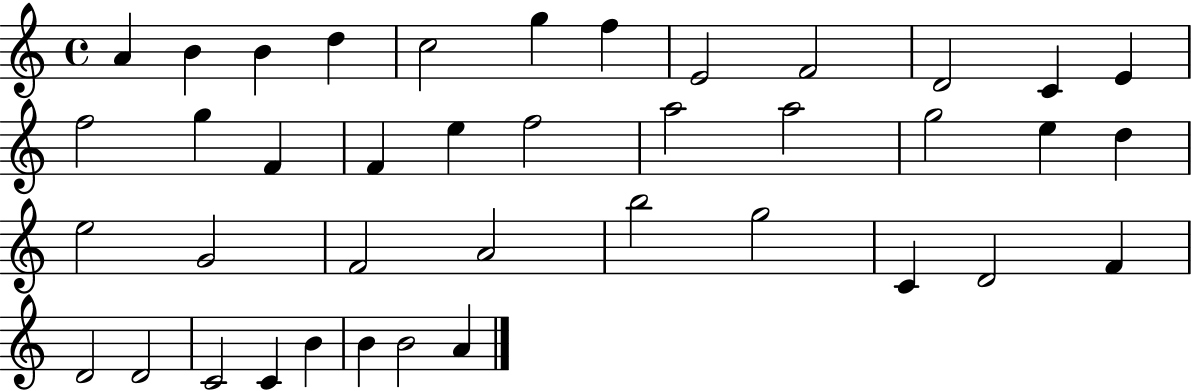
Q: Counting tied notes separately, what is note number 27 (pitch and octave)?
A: A4